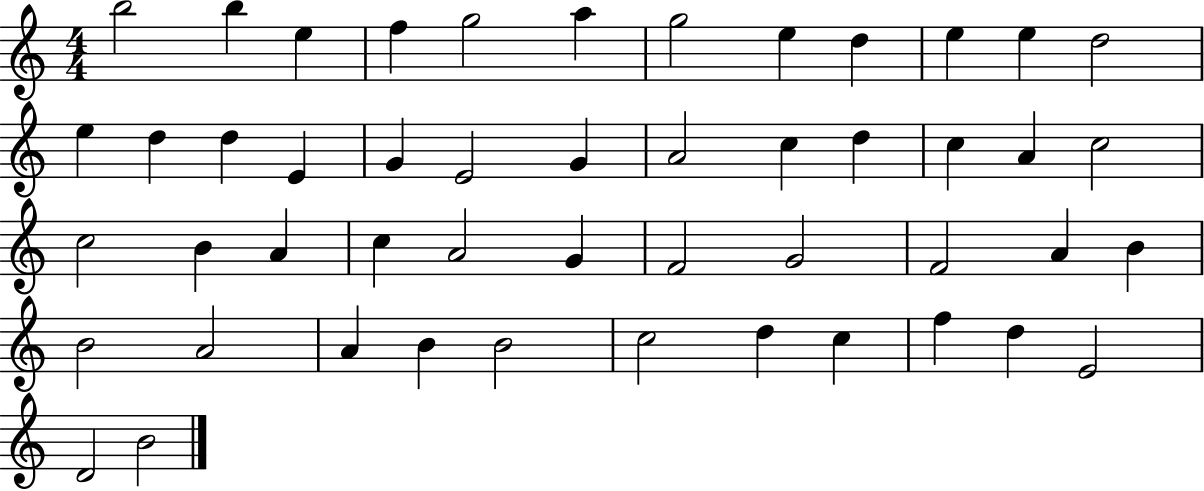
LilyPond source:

{
  \clef treble
  \numericTimeSignature
  \time 4/4
  \key c \major
  b''2 b''4 e''4 | f''4 g''2 a''4 | g''2 e''4 d''4 | e''4 e''4 d''2 | \break e''4 d''4 d''4 e'4 | g'4 e'2 g'4 | a'2 c''4 d''4 | c''4 a'4 c''2 | \break c''2 b'4 a'4 | c''4 a'2 g'4 | f'2 g'2 | f'2 a'4 b'4 | \break b'2 a'2 | a'4 b'4 b'2 | c''2 d''4 c''4 | f''4 d''4 e'2 | \break d'2 b'2 | \bar "|."
}